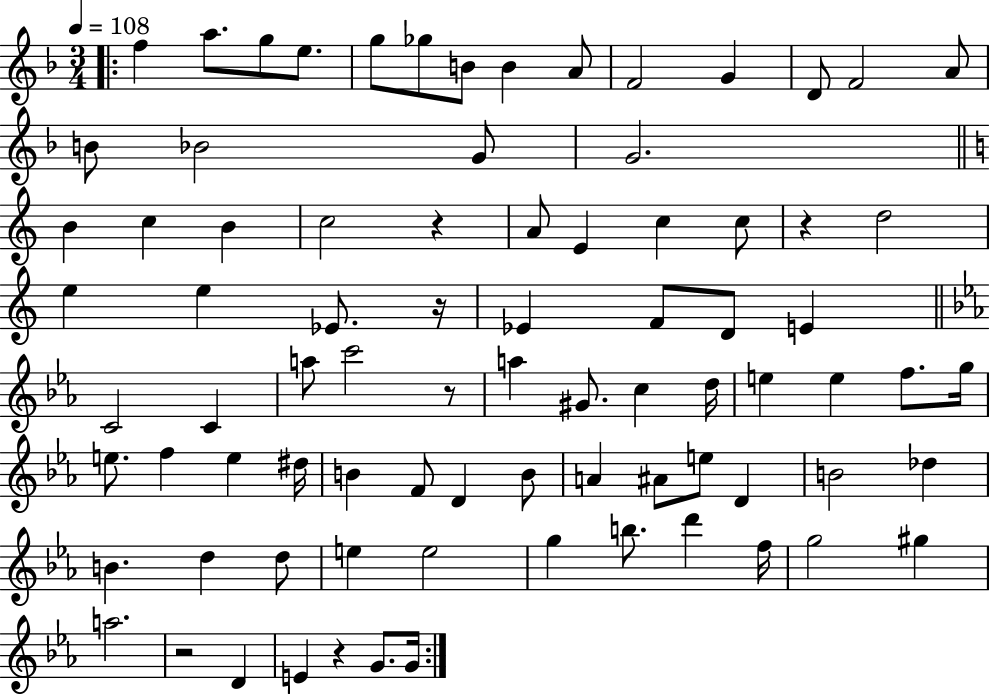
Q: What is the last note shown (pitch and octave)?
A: G4